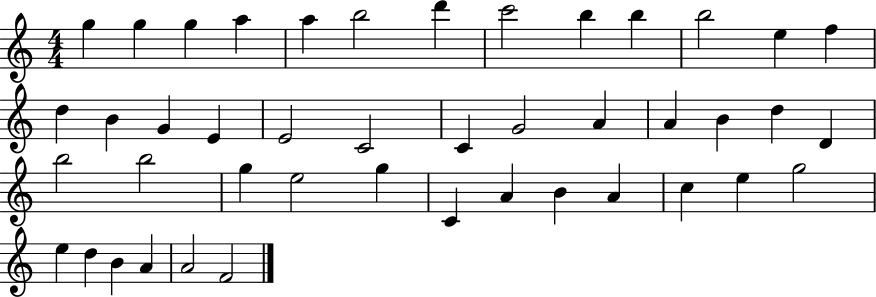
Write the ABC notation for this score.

X:1
T:
M:4/4
L:1/8
K:C
g2 g2 g2 a2 | a2 b4 d'2 | c'4 b2 b2 | b4 e2 f2 |
d2 B2 G2 E2 | E4 C4 | C2 G4 A2 | A2 B2 d2 D2 |
b4 b4 | g2 e4 g2 | C2 A2 B2 A2 | c2 e2 g4 |
e2 d2 B2 A2 | A4 F4 |]